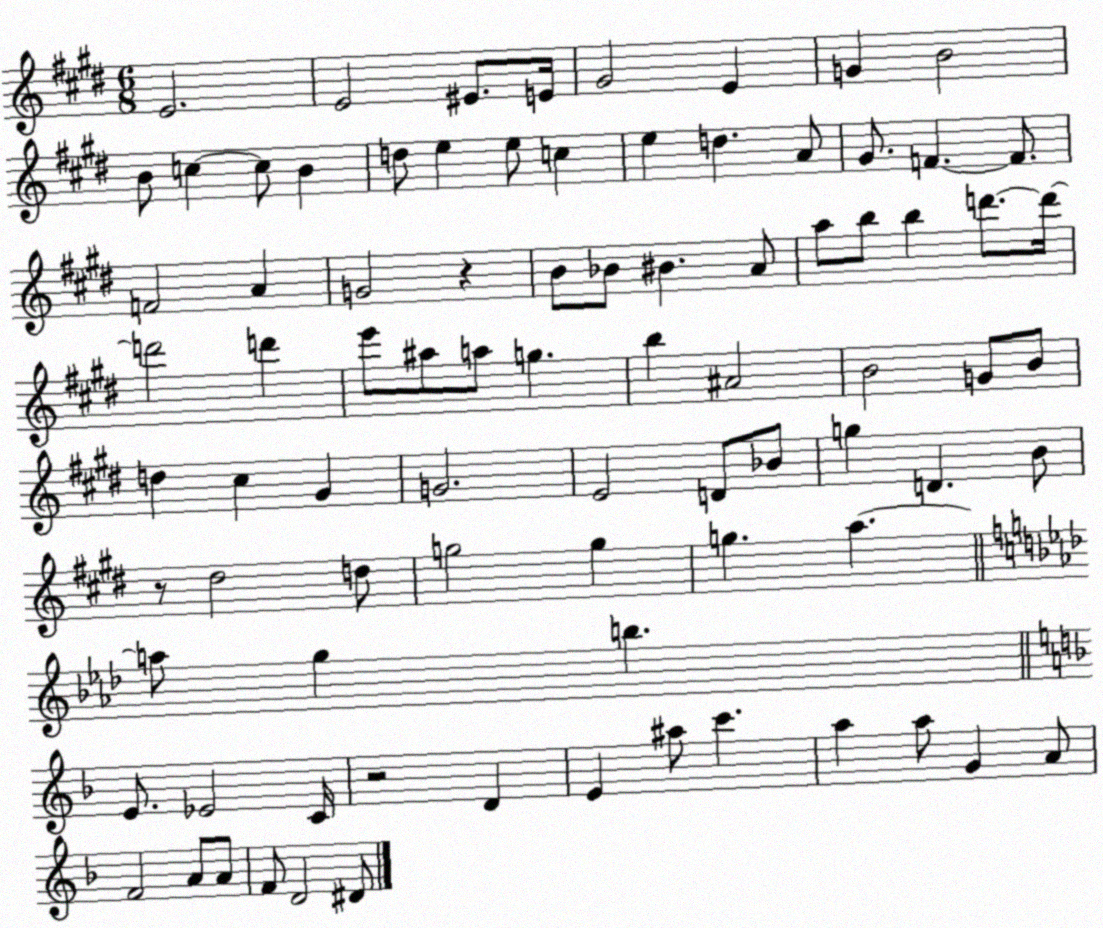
X:1
T:
M:6/8
L:1/8
K:E
E6 | E4 ^E3/2 =E/2 | G4 E2 | =G2 B4 |
B =c2- =c B2 | =d e2 e =c2 | e2 =d3 A | G3/2 =F3- =F3/2 |
=F4 A2 | =G4 z2 | B _B ^B3 A | a b b2 =d'3/2- =d'/2- |
=d'4 =d'2 | e' ^a =a =g3 | b2 ^A4 | B4 =G B |
=d2 c2 G2 | =G6 | E4 =D _B | =g2 =D3 B |
z d4 =d | =g4 =g2 | =g3 a3- ||
K:Ab
=a g2 =b3 ||
K:F
E3/2 _E4 C/2 | z4 D2 | E2 ^a c'3 | a2 a G2 A |
F4 A A | F D4 ^D |]